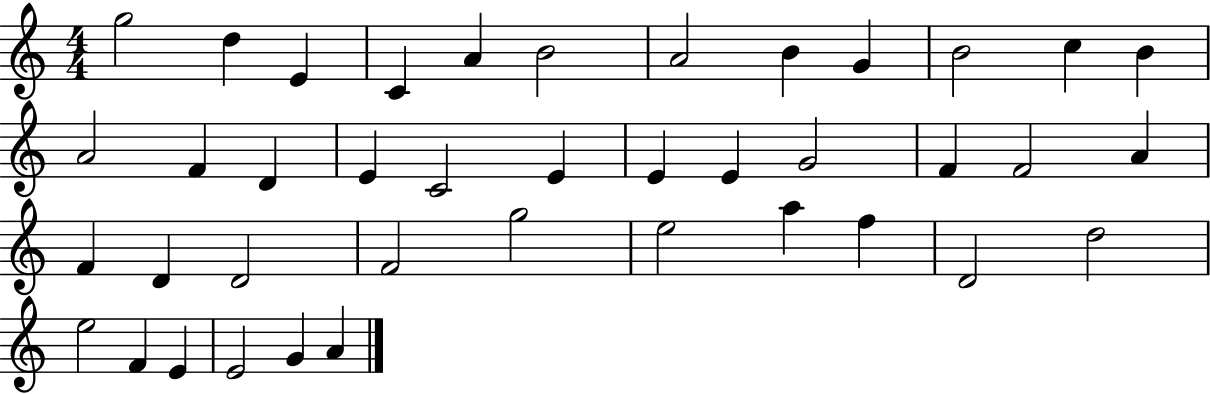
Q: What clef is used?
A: treble